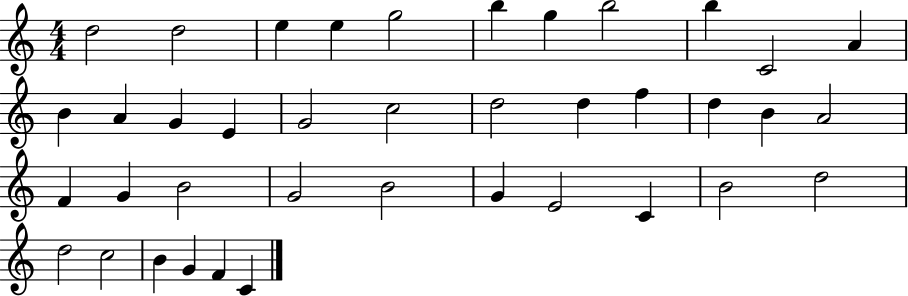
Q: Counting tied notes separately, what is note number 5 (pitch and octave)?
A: G5